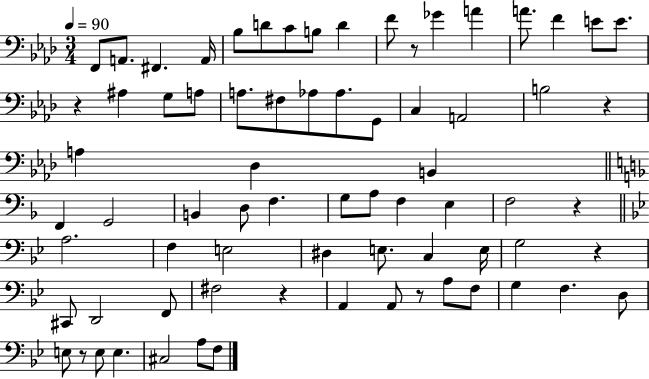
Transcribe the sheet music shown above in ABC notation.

X:1
T:
M:3/4
L:1/8
Q:1/4=90
K:Ab clef=bass
F,, =A,,3/2 ^F,,3 =A,,/2 | B, =D C =B, =D2 | F z _G2 =A2 | =A3/2 F2 =E =E3/2 |
z2 ^A,2 G, =A, | =A,3/2 ^F, _A, _A,3/2 G,, | C,2 =A,,4 | =B,4 z2 |
=A,2 D,2 =B,,2 ||
K:Dm clef=bass
F,,2 G,,4 | =B,,2 D, F,3 | G, A, F,2 E,2 | F,4 z2 ||
K:Gm clef=bass
A,6 | F,2 =E,4 | ^D,2 =E,3/2 C,2 =E,/2 | G,4 z2 |
^C,, D,,4 F,, | ^F,4 z2 | A,,2 A,, z A, F, | G,2 F,3 D, |
=E, z =E, =E,3 | ^C,4 A, F, |]